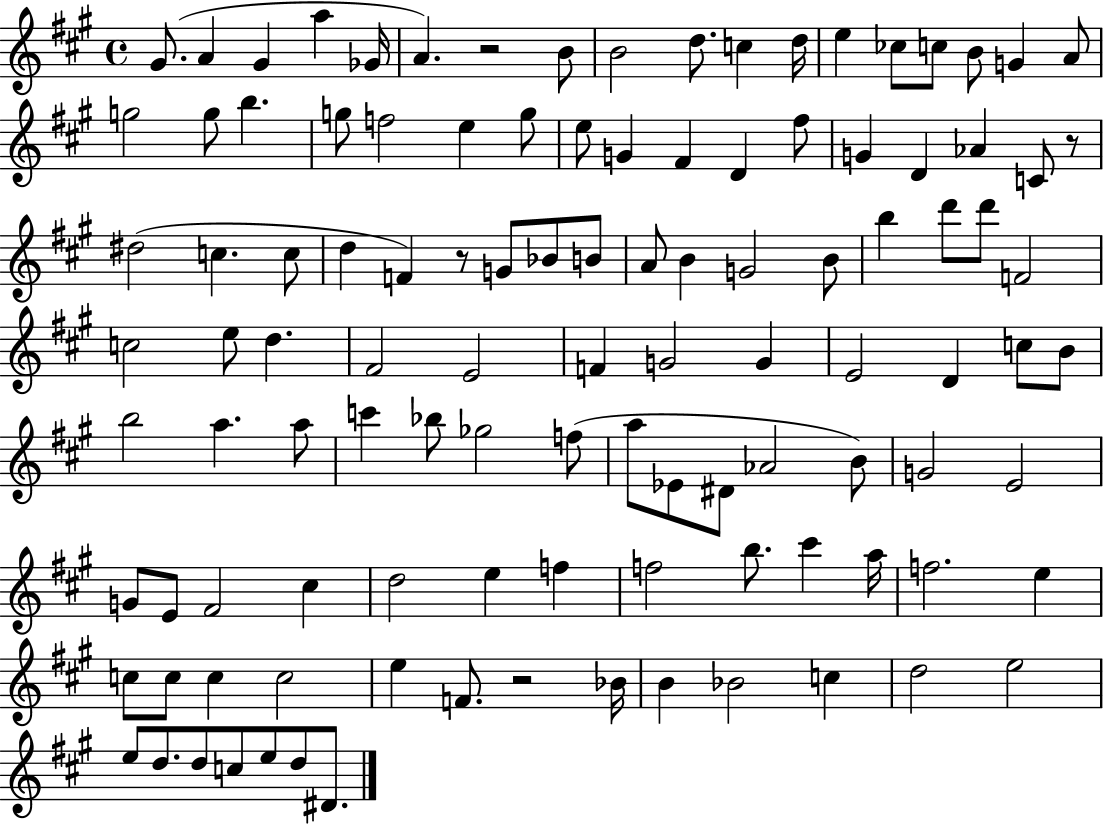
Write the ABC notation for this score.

X:1
T:
M:C
L:1/8
K:A
(G3/2 A2 G2 a2 _G/2 | A3) z4 B | B4 d3/2 =c2 d/2 | e2 _c =c B =G2 A |
=g4 =g b3 | =g =f4 e2 =g | e =G2 F2 D2 f | =G2 D2 _A2 =C z |
(^d4 =c3 =c | d2 =F2) z =G _B =B | A B2 =G4 B | b2 d' d' =F4 |
=c4 e d3 | F4 E4 | =F2 =G4 =G2 | E4 D2 =c B |
b4 a3 a | =c'2 _b _g4 (=f | a _E ^D _A4 B) | =G4 E4 |
=G E F4 c2 | d4 e2 =f2 | =f4 b3/2 c'2 a/2 | =f6 e2 |
=c =c =c2 =c4 | e2 =F3/2 z4 _B/2 | B2 _B4 =c2 | d4 e4 |
e d3/2 d =c e d ^D3/2 |]